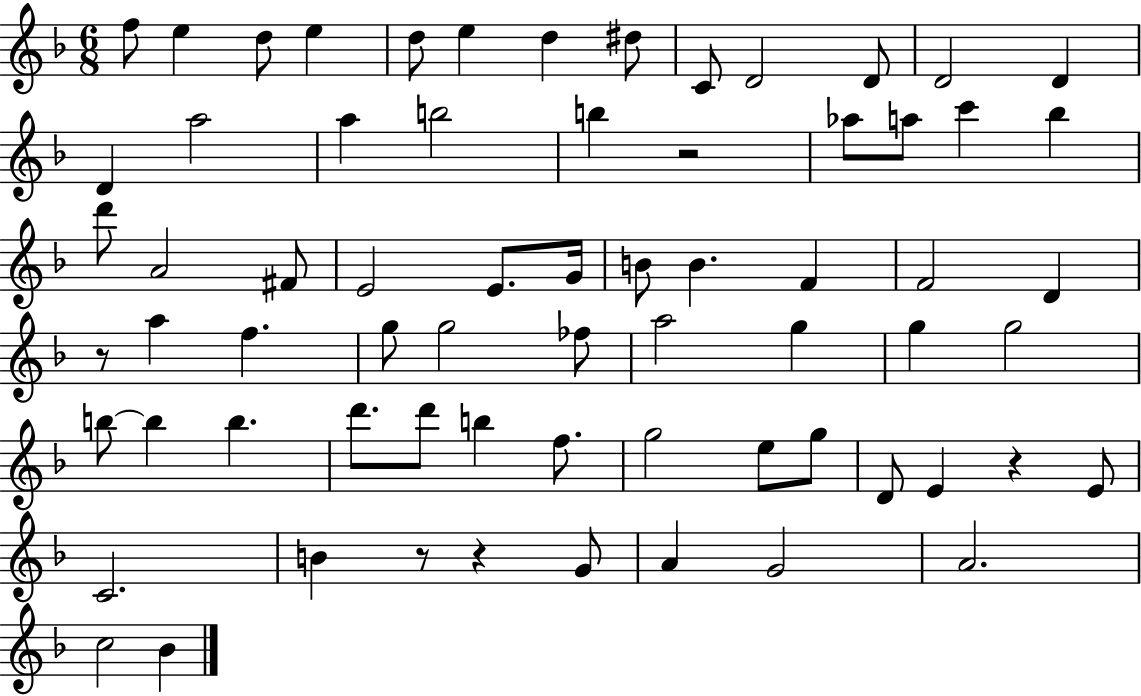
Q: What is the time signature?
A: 6/8